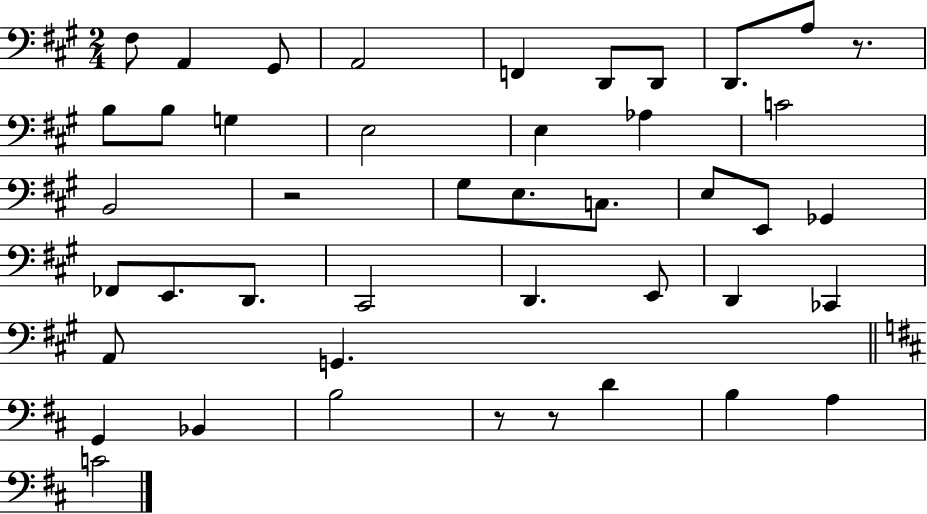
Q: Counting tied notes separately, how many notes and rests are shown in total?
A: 44